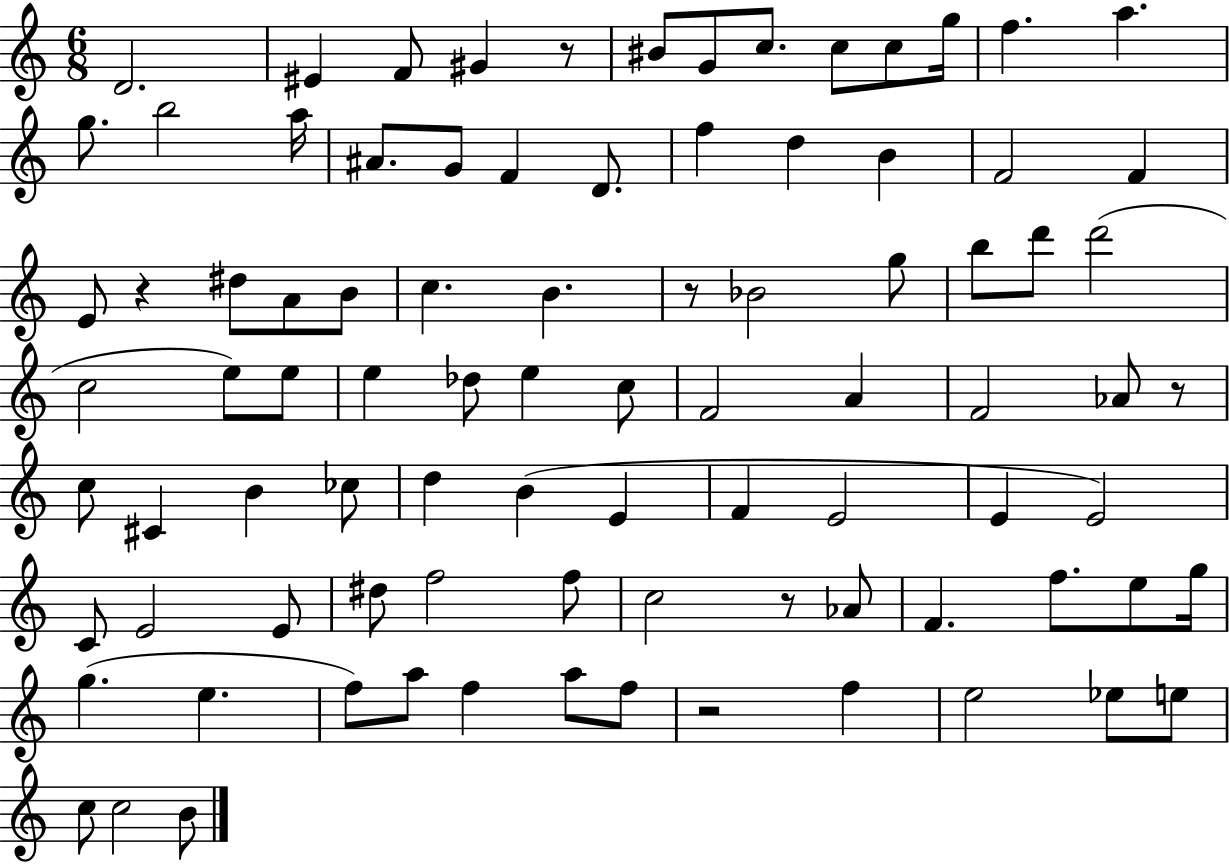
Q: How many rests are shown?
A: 6